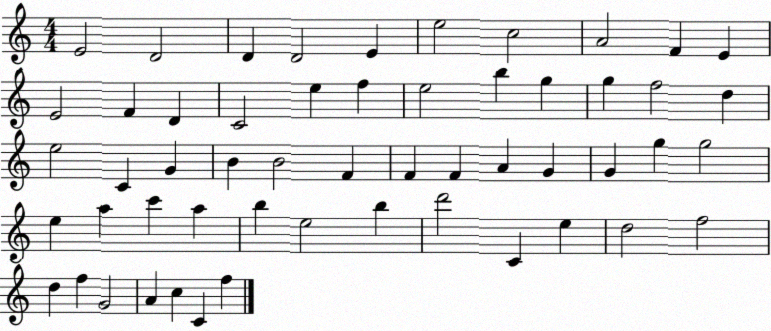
X:1
T:
M:4/4
L:1/8
K:C
E4 D4 | D2 D4 E2 | e4 c4 | A4 F2 E2 |
E4 F2 D2 | C4 e2 f2 | e4 b2 g2 | g2 f4 d2 |
e4 C2 G2 | B2 B4 F2 | F2 F2 A2 G2 | G2 g2 g4 |
e2 a2 c'2 a2 | b2 e4 b2 | d'4 C2 e2 | d4 f4 |
d2 f2 G4 | A2 c2 C2 f2 |]